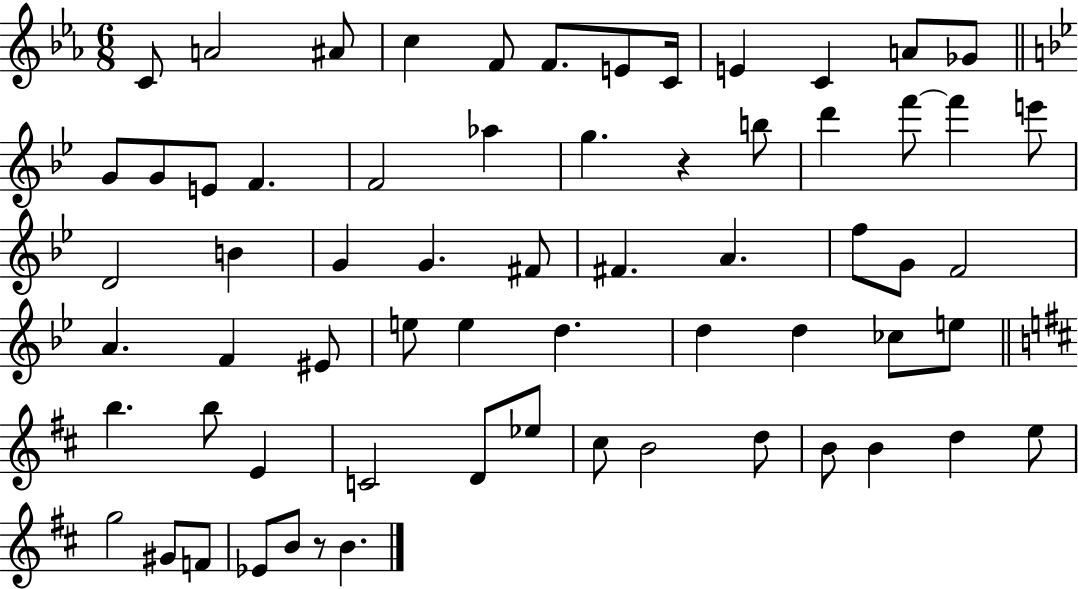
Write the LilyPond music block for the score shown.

{
  \clef treble
  \numericTimeSignature
  \time 6/8
  \key ees \major
  c'8 a'2 ais'8 | c''4 f'8 f'8. e'8 c'16 | e'4 c'4 a'8 ges'8 | \bar "||" \break \key g \minor g'8 g'8 e'8 f'4. | f'2 aes''4 | g''4. r4 b''8 | d'''4 f'''8~ f'''4 e'''8 | \break d'2 b'4 | g'4 g'4. fis'8 | fis'4. a'4. | f''8 g'8 f'2 | \break a'4. f'4 eis'8 | e''8 e''4 d''4. | d''4 d''4 ces''8 e''8 | \bar "||" \break \key d \major b''4. b''8 e'4 | c'2 d'8 ees''8 | cis''8 b'2 d''8 | b'8 b'4 d''4 e''8 | \break g''2 gis'8 f'8 | ees'8 b'8 r8 b'4. | \bar "|."
}